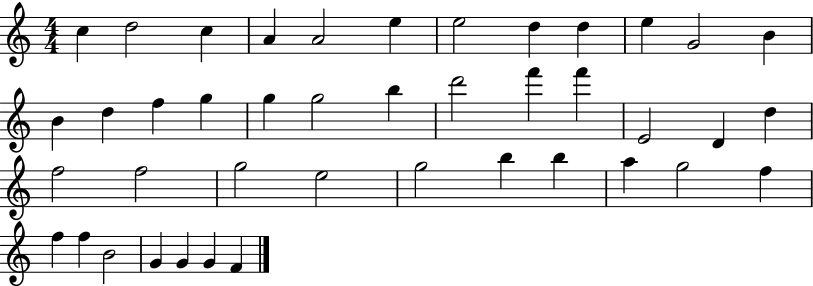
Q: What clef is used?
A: treble